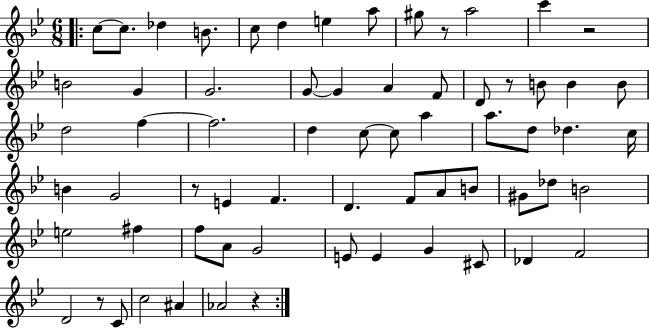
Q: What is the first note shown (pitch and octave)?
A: C5